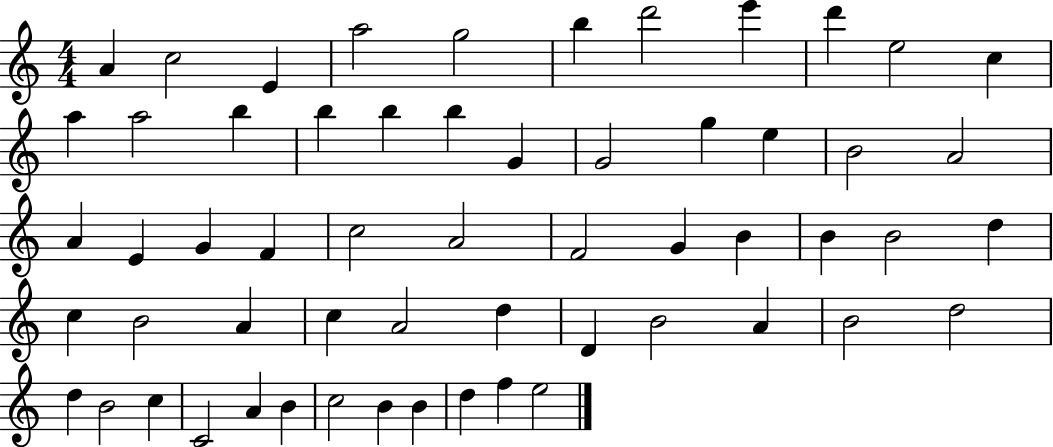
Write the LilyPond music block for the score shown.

{
  \clef treble
  \numericTimeSignature
  \time 4/4
  \key c \major
  a'4 c''2 e'4 | a''2 g''2 | b''4 d'''2 e'''4 | d'''4 e''2 c''4 | \break a''4 a''2 b''4 | b''4 b''4 b''4 g'4 | g'2 g''4 e''4 | b'2 a'2 | \break a'4 e'4 g'4 f'4 | c''2 a'2 | f'2 g'4 b'4 | b'4 b'2 d''4 | \break c''4 b'2 a'4 | c''4 a'2 d''4 | d'4 b'2 a'4 | b'2 d''2 | \break d''4 b'2 c''4 | c'2 a'4 b'4 | c''2 b'4 b'4 | d''4 f''4 e''2 | \break \bar "|."
}